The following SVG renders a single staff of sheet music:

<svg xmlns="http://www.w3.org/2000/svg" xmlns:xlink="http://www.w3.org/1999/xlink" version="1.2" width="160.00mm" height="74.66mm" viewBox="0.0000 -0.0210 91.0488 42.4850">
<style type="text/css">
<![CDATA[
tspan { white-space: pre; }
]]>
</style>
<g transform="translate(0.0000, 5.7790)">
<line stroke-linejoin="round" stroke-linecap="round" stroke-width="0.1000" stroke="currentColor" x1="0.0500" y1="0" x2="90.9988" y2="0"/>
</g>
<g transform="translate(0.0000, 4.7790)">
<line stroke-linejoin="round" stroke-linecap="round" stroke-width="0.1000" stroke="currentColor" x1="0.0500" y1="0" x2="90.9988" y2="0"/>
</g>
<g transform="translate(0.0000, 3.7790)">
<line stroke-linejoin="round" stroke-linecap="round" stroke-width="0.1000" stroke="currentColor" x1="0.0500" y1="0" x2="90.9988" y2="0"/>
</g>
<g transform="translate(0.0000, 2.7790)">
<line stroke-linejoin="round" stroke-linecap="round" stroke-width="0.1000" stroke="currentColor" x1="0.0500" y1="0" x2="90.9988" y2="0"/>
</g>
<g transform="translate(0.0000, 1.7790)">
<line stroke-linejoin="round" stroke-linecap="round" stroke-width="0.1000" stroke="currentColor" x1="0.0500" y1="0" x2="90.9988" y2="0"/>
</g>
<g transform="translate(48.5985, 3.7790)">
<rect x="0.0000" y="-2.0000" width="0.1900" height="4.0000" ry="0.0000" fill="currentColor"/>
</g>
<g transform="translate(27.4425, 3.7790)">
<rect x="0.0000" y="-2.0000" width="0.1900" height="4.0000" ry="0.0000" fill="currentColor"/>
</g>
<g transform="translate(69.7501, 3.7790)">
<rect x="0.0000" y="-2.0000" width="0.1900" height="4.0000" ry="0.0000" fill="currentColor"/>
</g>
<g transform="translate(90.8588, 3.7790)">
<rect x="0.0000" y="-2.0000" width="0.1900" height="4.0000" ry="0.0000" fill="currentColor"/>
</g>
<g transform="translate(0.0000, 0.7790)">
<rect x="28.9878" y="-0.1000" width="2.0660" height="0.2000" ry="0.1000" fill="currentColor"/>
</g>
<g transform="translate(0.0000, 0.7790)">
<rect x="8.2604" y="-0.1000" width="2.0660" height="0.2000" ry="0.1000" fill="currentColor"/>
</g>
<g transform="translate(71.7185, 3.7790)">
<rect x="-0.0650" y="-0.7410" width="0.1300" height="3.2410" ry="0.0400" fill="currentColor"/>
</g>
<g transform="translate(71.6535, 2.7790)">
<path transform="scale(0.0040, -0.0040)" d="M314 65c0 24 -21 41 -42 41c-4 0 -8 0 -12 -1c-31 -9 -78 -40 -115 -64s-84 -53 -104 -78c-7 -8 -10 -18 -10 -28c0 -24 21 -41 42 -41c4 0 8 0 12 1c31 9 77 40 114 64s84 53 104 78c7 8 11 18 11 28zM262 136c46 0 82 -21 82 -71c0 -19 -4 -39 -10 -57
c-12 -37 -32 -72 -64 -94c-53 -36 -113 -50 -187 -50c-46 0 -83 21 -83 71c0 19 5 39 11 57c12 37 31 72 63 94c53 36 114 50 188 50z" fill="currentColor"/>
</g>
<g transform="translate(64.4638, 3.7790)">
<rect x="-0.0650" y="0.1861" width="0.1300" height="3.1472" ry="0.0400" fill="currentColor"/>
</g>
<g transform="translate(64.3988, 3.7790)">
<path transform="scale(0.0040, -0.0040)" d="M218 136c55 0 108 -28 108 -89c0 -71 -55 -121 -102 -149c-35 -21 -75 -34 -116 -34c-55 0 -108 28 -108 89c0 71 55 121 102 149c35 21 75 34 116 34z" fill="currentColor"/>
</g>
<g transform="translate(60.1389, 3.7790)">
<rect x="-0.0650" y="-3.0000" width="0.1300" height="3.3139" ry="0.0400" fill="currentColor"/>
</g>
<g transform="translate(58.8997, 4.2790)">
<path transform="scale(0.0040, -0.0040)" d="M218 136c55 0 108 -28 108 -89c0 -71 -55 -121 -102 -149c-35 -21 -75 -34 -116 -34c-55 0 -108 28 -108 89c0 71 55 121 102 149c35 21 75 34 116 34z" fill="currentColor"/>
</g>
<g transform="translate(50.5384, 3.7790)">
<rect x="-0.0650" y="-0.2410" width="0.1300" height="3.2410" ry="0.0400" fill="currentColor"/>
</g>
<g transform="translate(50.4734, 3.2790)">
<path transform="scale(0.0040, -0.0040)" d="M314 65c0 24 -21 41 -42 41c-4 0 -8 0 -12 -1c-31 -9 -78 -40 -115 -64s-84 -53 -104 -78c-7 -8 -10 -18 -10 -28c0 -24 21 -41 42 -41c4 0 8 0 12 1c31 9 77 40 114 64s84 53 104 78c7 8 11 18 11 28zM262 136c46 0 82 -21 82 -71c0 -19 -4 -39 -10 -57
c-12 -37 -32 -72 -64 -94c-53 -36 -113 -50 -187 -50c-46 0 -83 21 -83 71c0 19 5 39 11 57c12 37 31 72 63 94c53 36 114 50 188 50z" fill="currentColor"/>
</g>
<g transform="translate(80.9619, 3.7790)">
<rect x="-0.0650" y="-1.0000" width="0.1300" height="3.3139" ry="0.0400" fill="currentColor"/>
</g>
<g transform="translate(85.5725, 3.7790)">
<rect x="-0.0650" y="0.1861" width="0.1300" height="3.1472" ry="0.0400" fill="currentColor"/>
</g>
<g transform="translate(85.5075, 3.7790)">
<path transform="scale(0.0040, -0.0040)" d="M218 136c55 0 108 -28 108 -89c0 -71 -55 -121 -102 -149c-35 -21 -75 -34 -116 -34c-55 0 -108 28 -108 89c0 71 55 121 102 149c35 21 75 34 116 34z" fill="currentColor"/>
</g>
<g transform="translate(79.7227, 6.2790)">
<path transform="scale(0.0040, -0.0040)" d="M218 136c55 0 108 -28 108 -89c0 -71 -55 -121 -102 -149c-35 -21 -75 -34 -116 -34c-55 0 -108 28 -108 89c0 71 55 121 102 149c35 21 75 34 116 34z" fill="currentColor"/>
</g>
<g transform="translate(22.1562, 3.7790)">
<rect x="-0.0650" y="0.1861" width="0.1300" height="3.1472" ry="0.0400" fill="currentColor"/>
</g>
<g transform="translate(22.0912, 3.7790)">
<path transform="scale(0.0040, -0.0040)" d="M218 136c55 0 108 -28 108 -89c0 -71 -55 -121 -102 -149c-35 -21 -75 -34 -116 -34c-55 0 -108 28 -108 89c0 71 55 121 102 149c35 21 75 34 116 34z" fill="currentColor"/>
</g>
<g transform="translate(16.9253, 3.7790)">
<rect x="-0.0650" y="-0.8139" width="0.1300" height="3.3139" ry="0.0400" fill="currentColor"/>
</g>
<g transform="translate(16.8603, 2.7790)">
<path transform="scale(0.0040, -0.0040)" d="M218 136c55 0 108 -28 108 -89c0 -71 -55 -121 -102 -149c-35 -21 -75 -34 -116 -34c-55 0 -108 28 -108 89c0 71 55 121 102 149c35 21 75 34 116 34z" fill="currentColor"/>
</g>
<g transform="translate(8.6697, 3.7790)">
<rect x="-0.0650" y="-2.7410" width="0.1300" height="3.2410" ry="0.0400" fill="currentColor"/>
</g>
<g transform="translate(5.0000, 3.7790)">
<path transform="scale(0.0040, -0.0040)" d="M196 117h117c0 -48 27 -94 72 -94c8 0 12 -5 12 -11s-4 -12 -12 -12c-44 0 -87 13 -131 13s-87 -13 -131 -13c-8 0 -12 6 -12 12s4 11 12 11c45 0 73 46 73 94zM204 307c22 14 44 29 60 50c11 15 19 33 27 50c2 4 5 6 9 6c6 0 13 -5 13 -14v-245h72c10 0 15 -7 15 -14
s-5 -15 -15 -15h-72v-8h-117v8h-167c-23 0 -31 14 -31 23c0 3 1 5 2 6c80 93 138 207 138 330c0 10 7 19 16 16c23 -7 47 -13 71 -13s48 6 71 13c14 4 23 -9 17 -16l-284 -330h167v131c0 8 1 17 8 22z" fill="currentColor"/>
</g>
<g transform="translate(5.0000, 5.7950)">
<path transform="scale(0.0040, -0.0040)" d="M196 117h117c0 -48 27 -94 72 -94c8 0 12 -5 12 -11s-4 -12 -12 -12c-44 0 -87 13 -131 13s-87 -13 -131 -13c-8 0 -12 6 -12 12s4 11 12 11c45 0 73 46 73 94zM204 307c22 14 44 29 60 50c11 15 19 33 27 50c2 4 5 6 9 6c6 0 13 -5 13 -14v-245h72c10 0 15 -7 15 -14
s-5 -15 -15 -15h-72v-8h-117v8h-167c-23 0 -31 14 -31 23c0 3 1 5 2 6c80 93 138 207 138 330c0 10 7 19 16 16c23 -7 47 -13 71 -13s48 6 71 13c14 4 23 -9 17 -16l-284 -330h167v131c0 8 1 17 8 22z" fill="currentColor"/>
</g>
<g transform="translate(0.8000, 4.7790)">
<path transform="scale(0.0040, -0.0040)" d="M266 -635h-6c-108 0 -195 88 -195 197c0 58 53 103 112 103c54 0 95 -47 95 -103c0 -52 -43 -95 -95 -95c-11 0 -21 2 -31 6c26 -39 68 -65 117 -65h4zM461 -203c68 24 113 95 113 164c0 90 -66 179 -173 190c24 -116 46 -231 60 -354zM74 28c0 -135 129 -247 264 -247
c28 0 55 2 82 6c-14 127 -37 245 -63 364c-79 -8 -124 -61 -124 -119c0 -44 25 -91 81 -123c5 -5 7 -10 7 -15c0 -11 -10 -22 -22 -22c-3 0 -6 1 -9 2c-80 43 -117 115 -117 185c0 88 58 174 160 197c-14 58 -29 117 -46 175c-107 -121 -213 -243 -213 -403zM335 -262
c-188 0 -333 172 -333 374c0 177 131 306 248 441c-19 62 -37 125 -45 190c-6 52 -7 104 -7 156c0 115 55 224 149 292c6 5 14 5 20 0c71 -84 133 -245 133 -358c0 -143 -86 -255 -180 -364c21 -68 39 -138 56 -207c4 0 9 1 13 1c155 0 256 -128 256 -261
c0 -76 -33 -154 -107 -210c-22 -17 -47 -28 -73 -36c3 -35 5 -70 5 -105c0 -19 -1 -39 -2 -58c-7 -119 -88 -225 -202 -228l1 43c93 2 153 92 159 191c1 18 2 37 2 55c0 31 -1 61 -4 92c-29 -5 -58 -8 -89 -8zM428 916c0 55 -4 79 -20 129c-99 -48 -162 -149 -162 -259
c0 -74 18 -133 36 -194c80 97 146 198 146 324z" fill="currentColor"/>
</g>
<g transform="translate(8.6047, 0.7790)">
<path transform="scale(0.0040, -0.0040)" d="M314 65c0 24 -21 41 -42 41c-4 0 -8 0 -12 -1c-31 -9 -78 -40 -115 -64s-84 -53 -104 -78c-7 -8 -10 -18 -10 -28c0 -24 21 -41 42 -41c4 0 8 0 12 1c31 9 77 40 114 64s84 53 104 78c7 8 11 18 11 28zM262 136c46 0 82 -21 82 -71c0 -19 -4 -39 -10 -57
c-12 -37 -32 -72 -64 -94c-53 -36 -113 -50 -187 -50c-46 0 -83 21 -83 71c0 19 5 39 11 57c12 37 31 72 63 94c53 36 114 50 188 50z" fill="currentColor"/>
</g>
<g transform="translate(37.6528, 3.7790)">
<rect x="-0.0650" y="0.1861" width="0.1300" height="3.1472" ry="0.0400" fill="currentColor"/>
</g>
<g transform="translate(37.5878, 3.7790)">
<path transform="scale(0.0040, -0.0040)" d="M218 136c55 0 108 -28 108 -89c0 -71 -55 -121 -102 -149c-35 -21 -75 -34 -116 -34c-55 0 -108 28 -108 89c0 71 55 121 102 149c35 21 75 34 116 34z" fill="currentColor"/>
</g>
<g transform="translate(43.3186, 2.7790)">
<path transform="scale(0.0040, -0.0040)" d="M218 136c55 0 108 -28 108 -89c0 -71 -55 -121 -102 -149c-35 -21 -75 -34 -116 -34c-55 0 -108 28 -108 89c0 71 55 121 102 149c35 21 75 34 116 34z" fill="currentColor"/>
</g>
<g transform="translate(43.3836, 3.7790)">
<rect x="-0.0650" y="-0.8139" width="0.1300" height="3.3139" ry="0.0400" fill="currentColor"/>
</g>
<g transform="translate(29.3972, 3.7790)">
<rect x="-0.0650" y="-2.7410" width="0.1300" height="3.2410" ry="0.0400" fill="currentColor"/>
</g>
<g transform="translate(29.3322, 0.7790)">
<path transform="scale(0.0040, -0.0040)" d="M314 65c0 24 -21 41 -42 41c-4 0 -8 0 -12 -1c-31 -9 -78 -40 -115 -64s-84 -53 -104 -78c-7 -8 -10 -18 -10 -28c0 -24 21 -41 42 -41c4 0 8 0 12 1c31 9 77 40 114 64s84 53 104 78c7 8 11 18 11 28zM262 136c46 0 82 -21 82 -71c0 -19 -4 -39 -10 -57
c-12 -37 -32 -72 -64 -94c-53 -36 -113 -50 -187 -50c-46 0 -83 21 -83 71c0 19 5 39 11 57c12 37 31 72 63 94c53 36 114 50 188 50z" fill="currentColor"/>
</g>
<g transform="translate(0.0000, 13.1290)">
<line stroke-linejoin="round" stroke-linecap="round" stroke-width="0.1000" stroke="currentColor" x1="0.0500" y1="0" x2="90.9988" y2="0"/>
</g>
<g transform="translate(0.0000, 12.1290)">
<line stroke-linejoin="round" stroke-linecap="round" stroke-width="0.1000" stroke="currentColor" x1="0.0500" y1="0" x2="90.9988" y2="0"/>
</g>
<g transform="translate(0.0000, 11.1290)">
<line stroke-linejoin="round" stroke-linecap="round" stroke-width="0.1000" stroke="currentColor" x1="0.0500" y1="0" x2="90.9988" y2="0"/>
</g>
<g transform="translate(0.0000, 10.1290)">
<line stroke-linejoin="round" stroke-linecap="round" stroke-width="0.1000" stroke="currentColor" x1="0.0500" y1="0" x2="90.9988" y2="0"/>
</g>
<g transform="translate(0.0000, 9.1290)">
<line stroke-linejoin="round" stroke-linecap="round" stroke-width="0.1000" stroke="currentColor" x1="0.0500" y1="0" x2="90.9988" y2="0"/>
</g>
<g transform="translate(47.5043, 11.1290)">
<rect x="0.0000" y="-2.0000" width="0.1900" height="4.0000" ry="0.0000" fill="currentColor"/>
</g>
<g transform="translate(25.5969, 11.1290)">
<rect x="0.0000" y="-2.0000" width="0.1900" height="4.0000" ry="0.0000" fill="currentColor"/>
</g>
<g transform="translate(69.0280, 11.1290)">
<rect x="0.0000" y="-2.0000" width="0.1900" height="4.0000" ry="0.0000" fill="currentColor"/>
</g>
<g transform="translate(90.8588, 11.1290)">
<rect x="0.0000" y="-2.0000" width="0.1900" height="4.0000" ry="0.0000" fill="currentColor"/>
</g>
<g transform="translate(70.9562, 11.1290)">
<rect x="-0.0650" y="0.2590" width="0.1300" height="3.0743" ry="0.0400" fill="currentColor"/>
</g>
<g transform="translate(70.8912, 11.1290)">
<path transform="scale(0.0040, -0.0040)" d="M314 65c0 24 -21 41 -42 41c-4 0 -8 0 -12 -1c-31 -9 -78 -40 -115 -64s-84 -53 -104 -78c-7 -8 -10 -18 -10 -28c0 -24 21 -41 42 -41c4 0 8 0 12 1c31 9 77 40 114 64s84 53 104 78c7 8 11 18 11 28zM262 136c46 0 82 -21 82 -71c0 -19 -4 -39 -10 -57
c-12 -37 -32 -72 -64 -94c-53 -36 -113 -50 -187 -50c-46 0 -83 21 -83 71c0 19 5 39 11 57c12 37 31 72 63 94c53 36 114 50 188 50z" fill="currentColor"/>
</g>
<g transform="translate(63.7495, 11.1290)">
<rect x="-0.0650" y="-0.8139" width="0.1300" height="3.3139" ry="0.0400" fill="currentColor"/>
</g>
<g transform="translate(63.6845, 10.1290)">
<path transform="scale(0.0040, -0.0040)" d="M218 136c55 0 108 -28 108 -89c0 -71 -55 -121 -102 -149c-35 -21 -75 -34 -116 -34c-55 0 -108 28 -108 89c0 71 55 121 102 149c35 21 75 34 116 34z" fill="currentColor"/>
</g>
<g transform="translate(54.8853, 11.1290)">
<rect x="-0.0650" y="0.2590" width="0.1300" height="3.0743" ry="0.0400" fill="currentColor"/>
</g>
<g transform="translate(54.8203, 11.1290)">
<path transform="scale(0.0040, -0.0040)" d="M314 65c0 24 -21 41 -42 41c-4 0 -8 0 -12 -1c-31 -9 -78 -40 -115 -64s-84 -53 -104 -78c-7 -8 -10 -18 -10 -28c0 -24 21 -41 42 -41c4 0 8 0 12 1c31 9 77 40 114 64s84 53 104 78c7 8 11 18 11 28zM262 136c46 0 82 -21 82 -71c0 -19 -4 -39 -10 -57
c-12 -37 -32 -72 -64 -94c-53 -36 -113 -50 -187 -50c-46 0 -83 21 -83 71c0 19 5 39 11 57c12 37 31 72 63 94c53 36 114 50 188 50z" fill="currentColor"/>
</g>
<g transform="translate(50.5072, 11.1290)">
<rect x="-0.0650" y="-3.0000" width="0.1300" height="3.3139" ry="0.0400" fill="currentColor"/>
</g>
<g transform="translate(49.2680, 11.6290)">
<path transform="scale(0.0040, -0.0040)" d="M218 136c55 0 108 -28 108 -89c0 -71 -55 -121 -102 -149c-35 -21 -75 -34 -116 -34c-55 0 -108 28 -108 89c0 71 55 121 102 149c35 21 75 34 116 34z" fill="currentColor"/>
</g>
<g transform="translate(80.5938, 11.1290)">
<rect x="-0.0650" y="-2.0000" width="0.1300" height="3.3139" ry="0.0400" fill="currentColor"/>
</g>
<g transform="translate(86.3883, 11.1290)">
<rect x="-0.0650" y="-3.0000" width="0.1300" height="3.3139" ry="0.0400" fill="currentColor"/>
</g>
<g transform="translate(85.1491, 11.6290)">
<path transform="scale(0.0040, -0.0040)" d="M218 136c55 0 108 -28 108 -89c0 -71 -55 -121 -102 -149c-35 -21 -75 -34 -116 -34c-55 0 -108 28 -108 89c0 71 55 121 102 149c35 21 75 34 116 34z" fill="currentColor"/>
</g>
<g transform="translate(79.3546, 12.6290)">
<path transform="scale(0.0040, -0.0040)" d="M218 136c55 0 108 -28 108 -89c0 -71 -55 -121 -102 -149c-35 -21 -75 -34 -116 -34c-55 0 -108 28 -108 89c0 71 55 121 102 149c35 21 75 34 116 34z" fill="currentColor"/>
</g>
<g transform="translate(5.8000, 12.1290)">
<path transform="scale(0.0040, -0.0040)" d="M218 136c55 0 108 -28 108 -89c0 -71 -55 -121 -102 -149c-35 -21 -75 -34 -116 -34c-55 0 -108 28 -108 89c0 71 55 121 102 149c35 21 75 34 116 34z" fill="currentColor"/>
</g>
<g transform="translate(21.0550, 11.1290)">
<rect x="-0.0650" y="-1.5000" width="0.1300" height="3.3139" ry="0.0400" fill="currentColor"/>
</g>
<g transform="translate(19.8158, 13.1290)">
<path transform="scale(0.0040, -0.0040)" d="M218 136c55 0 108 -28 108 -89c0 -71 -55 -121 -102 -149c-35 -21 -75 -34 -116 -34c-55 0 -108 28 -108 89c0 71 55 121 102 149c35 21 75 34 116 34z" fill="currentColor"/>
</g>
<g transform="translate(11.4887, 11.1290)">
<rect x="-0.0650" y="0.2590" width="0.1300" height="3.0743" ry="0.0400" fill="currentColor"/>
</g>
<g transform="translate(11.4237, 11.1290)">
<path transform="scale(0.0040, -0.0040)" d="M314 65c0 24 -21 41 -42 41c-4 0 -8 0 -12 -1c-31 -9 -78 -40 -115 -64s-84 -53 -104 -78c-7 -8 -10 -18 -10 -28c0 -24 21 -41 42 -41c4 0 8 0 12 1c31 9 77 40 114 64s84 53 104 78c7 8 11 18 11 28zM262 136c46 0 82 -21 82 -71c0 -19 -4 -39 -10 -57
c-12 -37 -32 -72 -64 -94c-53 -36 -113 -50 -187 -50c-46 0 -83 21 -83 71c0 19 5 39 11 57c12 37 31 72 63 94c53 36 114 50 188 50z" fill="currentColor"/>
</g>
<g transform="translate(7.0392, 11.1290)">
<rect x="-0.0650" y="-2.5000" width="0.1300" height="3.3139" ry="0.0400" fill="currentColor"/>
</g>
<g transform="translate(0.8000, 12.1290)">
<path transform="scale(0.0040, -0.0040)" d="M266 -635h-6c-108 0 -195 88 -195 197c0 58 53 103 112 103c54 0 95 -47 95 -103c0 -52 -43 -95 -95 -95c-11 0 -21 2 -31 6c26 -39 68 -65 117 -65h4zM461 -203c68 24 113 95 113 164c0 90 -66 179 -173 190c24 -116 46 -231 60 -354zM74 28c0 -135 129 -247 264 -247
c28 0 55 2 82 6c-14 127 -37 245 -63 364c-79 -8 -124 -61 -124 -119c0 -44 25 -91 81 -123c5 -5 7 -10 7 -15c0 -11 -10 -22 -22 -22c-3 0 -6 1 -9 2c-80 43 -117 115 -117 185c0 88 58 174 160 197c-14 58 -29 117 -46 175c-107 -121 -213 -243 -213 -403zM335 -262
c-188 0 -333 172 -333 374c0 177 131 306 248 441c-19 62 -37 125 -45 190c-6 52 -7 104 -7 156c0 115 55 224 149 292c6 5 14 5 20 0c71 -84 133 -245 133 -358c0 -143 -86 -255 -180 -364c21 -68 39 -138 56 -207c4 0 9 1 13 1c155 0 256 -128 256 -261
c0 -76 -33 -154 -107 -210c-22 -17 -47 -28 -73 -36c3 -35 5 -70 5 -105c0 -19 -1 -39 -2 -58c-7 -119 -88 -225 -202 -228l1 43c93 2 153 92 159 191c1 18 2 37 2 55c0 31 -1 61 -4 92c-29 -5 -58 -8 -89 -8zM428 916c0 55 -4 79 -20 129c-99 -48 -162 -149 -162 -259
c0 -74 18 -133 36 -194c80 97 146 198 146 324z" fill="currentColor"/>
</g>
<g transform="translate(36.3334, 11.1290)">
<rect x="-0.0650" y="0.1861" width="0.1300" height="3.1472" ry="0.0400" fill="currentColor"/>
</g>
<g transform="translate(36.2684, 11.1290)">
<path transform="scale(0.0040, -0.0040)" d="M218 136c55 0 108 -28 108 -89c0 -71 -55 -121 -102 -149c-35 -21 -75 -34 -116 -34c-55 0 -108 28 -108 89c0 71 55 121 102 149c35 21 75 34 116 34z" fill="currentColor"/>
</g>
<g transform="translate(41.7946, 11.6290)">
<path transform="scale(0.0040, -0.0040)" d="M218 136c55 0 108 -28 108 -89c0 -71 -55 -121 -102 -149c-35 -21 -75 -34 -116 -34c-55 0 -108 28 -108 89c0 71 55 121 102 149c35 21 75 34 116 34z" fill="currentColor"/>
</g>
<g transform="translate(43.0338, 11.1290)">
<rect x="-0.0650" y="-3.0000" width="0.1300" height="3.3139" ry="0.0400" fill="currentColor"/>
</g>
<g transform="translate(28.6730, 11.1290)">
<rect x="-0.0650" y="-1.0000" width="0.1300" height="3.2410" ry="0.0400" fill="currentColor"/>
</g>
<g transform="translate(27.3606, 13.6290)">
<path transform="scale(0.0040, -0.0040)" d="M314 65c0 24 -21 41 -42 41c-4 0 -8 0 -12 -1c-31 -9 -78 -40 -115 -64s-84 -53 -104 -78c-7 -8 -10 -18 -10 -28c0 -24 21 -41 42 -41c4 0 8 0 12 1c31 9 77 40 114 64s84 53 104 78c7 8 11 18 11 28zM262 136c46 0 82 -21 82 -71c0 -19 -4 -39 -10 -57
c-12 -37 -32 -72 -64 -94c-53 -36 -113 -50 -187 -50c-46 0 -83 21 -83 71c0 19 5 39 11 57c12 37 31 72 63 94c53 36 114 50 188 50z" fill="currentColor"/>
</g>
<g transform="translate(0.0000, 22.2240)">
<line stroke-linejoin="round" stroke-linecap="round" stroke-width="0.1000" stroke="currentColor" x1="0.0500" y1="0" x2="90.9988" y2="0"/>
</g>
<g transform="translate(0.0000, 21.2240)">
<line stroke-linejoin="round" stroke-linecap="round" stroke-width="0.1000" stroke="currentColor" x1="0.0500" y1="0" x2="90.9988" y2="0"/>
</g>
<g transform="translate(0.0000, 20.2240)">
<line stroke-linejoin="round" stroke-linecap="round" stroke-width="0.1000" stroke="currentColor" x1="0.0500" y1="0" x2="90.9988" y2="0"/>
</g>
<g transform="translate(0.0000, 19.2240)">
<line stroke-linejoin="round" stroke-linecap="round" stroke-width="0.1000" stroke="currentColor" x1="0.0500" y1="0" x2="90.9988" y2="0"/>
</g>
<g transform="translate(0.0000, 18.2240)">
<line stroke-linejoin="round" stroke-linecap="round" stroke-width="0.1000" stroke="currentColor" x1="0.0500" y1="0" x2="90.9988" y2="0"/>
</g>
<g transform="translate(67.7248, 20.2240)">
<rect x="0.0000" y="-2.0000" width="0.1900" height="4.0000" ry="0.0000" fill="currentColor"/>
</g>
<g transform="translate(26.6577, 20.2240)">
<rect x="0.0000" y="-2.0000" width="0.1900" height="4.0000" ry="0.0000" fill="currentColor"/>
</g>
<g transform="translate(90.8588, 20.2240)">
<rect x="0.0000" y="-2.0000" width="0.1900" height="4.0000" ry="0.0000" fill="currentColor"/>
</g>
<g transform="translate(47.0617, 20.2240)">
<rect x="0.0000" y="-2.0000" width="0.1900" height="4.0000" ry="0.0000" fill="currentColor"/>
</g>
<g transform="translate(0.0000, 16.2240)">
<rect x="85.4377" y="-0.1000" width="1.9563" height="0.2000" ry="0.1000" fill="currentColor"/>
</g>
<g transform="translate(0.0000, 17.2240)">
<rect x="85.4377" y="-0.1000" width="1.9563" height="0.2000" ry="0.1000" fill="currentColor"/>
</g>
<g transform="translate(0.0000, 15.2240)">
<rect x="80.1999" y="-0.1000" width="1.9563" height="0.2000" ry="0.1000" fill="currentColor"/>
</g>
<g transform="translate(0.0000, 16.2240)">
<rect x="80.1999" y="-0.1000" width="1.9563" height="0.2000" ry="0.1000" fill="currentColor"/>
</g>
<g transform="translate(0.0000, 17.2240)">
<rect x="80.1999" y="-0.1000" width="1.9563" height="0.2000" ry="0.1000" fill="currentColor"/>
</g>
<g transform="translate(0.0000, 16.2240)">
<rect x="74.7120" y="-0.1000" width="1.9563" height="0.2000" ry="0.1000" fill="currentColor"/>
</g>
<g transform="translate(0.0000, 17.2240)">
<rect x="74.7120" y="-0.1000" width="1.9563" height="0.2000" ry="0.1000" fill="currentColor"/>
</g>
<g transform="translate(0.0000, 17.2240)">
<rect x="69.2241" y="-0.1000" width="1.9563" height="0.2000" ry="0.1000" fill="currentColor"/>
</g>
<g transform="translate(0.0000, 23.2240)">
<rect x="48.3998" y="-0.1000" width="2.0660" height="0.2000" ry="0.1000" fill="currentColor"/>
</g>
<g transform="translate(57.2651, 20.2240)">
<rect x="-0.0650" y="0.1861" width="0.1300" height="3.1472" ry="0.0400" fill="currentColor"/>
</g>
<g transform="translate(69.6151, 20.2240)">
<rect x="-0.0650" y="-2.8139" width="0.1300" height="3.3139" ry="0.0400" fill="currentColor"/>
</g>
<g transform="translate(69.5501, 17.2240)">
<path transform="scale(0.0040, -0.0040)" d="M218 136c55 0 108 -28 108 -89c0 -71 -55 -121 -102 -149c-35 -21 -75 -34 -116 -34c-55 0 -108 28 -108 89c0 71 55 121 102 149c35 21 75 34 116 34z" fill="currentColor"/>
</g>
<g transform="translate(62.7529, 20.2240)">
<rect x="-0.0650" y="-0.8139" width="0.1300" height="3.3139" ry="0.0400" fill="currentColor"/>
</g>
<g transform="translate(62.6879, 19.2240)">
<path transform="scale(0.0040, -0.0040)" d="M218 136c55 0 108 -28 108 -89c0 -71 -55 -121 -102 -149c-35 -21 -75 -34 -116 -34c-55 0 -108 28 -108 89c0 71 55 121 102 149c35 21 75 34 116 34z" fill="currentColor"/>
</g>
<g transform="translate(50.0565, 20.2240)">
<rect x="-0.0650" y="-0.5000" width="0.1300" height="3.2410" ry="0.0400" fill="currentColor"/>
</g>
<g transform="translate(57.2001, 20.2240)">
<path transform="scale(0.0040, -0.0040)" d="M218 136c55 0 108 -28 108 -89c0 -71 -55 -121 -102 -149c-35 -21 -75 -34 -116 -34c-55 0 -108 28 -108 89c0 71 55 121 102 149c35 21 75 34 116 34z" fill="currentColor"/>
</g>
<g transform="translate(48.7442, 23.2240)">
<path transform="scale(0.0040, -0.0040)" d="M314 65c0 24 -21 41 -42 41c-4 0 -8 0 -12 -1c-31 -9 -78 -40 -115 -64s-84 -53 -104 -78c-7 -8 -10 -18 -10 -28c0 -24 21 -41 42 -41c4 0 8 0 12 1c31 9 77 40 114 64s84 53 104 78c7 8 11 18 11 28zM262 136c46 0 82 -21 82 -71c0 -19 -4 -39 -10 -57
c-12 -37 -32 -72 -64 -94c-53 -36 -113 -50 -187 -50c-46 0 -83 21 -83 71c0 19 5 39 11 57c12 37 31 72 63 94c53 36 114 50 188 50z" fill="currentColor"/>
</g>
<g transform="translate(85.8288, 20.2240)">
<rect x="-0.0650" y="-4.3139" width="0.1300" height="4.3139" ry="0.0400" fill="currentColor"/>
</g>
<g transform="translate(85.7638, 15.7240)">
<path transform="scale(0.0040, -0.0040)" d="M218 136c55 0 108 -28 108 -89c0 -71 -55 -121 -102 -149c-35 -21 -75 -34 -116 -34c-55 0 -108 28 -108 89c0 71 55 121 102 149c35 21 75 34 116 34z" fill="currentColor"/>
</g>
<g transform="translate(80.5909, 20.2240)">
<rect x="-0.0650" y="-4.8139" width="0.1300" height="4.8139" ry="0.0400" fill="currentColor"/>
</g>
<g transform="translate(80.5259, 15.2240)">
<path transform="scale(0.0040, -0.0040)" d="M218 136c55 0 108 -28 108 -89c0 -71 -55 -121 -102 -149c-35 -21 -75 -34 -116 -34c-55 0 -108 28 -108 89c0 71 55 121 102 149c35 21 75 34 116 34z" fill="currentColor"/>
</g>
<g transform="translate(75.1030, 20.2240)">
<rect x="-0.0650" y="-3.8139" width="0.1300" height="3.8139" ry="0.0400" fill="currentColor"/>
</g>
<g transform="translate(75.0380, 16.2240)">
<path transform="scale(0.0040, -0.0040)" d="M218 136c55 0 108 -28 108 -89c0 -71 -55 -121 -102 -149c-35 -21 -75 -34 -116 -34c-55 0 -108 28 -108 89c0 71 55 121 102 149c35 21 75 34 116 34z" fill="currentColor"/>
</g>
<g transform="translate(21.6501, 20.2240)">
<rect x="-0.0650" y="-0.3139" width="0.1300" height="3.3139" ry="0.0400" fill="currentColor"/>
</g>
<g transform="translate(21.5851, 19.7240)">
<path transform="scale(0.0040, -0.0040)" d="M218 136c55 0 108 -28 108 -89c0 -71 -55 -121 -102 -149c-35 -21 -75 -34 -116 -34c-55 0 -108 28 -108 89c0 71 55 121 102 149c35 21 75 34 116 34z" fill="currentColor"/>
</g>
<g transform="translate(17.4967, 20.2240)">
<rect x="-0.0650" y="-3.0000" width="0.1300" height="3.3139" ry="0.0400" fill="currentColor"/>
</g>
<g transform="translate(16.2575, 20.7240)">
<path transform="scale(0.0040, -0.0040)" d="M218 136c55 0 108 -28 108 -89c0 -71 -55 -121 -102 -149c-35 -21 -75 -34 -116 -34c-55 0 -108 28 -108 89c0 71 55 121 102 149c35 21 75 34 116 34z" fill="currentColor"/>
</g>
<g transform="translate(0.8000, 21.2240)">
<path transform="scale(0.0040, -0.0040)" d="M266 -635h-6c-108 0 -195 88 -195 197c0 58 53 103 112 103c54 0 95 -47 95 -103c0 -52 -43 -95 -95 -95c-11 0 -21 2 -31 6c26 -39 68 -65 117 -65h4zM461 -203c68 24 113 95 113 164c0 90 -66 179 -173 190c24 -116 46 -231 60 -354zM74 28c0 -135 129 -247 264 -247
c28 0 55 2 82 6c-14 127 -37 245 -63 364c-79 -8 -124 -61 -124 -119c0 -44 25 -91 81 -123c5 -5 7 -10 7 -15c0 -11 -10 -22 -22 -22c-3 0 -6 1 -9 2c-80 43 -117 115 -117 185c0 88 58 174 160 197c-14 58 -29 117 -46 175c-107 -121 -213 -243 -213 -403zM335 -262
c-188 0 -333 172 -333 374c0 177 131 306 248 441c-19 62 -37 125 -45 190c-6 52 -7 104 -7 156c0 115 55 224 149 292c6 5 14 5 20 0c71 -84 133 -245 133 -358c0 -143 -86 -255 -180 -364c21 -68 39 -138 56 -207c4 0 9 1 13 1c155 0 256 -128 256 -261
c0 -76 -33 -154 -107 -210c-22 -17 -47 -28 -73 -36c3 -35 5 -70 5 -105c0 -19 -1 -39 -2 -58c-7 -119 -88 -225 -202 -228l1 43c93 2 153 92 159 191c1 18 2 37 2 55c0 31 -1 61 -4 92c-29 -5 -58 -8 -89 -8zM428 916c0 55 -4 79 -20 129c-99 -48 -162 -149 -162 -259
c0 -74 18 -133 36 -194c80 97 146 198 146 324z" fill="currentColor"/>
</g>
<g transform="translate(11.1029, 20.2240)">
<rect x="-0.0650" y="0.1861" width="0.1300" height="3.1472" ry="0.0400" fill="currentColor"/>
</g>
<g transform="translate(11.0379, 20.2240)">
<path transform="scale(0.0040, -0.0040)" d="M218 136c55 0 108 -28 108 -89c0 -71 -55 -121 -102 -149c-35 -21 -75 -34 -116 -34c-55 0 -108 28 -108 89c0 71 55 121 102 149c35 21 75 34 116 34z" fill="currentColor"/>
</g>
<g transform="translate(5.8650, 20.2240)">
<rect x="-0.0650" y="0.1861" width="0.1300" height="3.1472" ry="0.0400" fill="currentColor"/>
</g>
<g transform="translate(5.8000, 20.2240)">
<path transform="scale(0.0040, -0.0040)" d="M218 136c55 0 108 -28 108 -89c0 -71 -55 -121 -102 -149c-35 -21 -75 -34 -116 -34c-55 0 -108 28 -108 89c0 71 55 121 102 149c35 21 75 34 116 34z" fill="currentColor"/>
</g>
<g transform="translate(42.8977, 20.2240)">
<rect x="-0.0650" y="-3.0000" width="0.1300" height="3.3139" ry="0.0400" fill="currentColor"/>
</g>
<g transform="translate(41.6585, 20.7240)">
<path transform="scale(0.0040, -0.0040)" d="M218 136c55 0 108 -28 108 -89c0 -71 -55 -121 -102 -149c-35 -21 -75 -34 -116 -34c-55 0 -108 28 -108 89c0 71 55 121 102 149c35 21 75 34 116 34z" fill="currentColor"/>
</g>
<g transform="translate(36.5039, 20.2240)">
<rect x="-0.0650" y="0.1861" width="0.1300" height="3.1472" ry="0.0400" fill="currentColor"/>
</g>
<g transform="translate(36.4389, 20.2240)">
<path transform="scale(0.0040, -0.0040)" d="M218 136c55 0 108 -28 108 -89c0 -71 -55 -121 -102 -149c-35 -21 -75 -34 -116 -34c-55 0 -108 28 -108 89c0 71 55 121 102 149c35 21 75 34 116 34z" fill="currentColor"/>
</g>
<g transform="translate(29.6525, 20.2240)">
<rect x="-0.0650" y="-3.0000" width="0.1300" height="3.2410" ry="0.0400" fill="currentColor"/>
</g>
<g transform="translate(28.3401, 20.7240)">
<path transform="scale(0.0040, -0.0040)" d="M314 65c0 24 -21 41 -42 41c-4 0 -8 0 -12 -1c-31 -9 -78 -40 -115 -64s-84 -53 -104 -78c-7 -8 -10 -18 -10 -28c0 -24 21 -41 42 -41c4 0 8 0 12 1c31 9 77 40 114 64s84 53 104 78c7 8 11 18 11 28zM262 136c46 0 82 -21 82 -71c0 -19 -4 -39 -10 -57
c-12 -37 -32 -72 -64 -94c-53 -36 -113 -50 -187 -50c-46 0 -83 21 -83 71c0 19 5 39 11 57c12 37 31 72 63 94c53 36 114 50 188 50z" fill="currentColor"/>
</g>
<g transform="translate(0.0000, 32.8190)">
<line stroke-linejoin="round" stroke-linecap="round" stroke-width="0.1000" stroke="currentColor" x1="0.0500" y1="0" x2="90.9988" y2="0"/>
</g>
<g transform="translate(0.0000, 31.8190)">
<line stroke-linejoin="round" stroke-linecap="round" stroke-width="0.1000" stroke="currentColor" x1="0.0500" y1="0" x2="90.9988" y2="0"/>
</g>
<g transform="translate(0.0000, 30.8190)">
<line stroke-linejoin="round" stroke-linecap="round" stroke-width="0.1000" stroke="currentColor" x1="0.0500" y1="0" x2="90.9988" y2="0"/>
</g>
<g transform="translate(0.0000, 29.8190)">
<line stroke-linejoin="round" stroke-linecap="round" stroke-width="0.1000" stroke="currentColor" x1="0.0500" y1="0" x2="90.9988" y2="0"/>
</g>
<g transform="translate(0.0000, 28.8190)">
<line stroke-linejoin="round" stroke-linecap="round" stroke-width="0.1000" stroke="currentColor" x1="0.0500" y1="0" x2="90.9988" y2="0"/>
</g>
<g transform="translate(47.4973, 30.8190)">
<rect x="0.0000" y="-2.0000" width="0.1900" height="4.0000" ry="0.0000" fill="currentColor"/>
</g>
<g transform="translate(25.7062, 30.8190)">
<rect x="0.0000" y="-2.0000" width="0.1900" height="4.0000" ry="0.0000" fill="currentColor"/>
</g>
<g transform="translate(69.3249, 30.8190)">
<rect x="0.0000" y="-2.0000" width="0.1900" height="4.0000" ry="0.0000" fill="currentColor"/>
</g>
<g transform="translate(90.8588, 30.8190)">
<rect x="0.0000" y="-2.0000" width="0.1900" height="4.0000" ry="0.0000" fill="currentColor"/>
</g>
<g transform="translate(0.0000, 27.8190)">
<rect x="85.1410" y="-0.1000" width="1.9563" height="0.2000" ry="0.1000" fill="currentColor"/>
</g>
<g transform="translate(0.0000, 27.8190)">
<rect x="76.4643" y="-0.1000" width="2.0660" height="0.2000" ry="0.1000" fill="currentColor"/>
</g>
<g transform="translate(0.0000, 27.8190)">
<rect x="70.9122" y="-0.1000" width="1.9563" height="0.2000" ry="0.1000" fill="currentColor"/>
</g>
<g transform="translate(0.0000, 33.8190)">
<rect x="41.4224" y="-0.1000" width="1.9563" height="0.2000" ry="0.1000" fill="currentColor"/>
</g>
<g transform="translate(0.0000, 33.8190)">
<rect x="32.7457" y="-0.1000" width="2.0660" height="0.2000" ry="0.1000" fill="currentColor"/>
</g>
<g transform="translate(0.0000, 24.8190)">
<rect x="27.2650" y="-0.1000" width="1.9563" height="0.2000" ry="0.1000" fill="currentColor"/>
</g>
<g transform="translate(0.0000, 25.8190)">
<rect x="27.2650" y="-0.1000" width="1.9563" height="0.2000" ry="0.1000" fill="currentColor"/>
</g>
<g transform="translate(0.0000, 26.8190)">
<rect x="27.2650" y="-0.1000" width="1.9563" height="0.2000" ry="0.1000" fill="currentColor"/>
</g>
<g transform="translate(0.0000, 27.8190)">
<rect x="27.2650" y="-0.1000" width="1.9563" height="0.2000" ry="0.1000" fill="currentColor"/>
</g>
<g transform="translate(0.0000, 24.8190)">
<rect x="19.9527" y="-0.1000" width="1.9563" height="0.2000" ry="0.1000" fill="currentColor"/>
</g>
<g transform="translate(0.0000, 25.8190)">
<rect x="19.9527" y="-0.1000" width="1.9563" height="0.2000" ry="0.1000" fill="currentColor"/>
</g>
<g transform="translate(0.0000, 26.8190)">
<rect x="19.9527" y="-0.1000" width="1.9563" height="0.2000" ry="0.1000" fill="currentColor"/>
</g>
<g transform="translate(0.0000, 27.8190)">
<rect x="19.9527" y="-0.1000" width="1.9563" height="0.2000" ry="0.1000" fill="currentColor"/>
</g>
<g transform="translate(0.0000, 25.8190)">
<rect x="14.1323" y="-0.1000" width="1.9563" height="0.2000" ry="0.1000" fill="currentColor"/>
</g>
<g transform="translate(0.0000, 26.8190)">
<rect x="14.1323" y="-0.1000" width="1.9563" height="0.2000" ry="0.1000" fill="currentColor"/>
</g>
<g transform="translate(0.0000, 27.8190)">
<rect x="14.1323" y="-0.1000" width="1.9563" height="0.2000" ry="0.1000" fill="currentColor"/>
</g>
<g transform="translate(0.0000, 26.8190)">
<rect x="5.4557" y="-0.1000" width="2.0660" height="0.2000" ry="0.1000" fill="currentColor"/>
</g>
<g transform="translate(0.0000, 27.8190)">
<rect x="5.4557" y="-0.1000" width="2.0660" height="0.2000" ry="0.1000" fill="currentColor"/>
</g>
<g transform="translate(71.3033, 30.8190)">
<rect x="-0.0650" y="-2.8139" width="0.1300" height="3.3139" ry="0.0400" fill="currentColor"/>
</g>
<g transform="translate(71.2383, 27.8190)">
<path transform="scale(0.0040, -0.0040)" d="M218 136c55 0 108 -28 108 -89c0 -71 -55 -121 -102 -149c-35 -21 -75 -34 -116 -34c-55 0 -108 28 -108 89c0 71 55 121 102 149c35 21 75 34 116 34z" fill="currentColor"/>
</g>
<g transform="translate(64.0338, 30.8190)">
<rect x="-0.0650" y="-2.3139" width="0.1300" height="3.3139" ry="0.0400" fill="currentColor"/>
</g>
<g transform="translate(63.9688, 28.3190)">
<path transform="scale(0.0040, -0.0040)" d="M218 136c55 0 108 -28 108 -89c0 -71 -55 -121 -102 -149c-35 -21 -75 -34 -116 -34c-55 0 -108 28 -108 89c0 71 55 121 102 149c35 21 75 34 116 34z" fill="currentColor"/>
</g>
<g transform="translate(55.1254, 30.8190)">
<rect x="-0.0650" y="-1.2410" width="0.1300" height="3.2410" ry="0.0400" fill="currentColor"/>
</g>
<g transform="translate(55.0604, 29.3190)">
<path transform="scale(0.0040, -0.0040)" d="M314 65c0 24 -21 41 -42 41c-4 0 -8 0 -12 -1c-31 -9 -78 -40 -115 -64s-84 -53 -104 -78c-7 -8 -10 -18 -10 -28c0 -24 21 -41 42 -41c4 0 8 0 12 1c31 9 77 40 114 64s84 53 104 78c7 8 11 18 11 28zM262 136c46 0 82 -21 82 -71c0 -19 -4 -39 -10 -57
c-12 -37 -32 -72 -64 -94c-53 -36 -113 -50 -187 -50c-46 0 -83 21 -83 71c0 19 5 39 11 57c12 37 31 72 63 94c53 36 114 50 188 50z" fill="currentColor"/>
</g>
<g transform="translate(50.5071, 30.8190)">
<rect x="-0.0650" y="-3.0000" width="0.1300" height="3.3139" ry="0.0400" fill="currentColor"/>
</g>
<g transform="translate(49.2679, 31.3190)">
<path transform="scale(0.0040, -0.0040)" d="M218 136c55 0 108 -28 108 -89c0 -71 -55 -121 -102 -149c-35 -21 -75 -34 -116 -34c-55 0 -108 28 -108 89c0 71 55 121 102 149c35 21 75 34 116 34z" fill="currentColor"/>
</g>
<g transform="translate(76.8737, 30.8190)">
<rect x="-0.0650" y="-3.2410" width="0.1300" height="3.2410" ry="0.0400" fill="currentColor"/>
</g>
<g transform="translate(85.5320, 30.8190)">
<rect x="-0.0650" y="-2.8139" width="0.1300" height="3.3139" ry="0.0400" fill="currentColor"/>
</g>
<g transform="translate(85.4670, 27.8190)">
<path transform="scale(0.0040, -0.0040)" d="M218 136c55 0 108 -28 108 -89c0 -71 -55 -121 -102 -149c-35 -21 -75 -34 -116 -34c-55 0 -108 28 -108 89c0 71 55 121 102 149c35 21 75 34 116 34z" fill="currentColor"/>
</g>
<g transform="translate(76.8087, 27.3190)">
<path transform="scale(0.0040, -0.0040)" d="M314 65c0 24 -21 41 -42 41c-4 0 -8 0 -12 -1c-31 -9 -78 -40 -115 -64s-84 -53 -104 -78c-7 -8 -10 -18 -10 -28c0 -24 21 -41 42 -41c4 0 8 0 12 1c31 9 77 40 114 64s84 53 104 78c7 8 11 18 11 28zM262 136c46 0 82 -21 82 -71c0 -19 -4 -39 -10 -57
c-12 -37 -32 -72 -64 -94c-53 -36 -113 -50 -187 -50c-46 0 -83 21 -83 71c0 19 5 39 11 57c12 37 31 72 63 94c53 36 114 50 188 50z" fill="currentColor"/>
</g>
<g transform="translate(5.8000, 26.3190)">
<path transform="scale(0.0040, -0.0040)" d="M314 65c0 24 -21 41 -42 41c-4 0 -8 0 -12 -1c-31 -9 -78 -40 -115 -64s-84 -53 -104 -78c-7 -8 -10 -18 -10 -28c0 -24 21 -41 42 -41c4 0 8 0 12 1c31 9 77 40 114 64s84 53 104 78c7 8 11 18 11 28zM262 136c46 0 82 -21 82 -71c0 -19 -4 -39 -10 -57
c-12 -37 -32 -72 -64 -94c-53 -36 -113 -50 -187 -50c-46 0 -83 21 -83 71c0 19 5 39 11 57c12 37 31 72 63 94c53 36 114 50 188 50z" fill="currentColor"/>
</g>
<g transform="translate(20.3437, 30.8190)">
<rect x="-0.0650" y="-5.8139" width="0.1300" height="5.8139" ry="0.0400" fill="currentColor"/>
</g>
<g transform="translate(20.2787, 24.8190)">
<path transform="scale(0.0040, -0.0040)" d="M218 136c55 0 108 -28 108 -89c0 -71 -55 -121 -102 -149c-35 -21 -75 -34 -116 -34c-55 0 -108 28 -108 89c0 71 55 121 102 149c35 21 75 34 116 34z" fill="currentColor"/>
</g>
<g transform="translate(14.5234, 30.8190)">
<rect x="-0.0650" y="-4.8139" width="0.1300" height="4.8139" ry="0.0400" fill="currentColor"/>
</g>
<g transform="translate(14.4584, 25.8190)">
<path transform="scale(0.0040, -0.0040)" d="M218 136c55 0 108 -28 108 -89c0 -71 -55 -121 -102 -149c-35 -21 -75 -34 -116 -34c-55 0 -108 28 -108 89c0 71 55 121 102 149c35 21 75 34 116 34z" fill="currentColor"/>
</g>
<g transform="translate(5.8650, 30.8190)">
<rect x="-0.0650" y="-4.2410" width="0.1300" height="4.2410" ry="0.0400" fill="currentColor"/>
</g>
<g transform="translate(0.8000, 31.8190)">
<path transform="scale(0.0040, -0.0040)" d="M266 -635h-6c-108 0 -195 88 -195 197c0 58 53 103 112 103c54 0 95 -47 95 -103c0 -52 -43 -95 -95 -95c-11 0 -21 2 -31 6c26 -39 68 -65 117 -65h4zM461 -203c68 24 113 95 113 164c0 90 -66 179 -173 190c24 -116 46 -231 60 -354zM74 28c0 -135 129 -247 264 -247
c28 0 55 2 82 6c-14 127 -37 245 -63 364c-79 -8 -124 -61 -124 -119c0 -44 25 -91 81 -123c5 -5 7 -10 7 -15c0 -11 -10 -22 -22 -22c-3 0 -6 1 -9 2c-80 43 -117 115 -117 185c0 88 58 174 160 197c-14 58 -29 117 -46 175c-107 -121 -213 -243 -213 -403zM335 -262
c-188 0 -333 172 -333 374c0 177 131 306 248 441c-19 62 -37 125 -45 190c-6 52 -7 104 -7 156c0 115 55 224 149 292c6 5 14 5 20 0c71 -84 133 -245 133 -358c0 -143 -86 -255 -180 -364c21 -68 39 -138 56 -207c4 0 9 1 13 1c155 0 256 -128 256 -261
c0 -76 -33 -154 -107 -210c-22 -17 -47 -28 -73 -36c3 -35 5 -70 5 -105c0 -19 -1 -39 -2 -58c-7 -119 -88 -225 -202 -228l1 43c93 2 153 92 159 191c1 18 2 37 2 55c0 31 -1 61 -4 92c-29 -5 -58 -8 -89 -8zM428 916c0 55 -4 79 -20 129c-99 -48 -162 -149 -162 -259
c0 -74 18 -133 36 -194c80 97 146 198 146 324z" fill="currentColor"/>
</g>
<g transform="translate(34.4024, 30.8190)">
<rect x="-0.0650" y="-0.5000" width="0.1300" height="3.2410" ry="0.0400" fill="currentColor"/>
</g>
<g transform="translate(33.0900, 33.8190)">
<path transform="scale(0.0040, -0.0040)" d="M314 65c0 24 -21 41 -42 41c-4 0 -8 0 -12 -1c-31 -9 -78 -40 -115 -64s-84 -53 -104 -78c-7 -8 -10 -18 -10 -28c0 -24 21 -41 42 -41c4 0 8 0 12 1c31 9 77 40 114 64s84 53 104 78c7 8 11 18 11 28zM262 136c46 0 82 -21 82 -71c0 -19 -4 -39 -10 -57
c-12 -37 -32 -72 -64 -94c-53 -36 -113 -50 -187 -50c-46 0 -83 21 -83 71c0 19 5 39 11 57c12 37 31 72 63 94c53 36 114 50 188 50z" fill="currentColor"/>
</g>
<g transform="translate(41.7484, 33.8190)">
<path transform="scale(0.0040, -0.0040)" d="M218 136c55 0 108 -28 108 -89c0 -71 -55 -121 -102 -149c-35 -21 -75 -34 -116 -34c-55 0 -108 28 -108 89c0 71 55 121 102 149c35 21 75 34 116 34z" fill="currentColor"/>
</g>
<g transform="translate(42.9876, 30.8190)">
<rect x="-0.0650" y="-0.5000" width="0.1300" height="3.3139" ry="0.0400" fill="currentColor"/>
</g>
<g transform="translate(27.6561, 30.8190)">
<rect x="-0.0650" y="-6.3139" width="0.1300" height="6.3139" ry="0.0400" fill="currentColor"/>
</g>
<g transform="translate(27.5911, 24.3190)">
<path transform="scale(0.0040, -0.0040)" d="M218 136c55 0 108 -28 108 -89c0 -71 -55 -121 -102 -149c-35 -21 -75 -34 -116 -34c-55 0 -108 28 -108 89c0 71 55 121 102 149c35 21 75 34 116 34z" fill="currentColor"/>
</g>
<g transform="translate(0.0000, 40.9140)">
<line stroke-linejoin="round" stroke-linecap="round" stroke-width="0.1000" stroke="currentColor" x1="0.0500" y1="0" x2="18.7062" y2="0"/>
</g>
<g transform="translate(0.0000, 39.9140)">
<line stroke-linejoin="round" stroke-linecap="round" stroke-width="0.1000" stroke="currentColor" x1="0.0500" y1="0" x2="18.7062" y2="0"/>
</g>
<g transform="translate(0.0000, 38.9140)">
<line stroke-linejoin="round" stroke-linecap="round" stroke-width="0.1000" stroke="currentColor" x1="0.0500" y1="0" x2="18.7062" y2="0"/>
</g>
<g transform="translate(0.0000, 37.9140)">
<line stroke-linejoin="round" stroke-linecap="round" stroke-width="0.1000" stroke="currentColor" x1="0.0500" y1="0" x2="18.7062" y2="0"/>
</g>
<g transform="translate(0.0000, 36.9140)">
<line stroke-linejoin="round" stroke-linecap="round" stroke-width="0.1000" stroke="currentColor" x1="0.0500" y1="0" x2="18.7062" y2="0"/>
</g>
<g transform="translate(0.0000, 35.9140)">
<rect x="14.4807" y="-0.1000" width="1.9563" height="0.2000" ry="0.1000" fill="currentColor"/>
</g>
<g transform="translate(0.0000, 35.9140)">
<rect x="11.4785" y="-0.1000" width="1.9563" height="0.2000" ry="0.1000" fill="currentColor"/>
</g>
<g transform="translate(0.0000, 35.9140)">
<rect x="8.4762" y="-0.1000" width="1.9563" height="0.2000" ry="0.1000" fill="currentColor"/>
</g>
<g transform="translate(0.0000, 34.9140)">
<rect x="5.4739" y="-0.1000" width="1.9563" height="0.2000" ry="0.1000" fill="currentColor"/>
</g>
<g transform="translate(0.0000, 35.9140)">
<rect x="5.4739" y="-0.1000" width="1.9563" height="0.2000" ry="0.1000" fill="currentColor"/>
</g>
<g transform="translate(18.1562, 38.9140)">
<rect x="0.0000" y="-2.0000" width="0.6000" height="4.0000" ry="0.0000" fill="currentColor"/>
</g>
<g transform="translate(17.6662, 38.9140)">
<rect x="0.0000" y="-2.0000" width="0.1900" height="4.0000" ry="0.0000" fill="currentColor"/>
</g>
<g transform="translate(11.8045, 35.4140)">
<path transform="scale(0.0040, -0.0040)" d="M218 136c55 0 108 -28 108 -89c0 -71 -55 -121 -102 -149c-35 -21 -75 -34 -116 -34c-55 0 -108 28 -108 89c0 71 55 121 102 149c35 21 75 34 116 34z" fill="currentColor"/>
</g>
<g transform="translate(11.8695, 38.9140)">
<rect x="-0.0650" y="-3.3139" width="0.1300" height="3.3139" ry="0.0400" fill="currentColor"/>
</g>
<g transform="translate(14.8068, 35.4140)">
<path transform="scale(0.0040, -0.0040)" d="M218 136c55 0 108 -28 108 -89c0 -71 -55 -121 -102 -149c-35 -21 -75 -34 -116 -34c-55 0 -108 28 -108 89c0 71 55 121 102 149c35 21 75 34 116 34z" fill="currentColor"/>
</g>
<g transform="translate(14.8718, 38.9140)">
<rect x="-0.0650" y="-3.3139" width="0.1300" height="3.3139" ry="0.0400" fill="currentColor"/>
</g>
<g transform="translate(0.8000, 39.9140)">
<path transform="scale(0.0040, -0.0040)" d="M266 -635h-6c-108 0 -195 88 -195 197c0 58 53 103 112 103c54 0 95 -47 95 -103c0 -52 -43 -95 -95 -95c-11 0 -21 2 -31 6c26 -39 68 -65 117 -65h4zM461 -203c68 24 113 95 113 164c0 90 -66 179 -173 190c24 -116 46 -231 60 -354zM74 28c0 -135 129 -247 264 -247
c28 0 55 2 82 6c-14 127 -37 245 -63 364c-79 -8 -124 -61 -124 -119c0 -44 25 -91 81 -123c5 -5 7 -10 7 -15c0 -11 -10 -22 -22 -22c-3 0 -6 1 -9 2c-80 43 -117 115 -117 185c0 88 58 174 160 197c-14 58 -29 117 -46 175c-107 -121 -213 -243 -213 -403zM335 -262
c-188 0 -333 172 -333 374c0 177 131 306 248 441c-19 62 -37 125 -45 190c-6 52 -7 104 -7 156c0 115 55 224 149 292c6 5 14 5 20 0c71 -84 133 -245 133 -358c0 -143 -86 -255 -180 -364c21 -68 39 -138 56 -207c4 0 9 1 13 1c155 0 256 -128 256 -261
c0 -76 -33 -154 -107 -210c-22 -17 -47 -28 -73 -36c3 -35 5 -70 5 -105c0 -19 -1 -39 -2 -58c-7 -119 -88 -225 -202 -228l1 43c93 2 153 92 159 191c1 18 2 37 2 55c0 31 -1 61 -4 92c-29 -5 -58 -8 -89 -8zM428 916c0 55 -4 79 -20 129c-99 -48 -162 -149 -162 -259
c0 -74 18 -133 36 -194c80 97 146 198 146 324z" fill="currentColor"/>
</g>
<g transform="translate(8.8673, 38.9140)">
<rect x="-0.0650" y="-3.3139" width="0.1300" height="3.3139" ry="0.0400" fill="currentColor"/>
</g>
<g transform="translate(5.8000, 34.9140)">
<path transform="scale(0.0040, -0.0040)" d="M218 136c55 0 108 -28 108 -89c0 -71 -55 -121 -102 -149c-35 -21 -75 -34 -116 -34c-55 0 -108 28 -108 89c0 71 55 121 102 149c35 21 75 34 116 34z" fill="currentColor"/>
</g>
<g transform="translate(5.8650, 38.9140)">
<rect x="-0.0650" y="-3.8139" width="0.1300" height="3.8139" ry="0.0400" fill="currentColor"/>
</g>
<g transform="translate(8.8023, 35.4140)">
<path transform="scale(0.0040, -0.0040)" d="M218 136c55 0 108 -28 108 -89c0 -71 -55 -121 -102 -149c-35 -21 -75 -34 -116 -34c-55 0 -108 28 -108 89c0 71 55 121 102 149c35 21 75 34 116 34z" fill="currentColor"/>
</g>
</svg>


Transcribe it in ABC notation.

X:1
T:
M:4/4
L:1/8
K:C
a4 d2 B2 | a4 B2 d2 | c4 A2 B2 | d4 D2 B2 |
G2 B4 E2 | D4 B2 A2 | A2 B4 d2 | B4 F2 A2 |
B2 B2 A2 c2 | A4 B2 A2 | C4 B2 d2 | a2 c'2 e'2 d'2 |
d'4 e'2 g'2 | a'2 C4 C2 | A2 e4 g2 | a2 b4 a2 |
c'2 b2 b2 b2 |]